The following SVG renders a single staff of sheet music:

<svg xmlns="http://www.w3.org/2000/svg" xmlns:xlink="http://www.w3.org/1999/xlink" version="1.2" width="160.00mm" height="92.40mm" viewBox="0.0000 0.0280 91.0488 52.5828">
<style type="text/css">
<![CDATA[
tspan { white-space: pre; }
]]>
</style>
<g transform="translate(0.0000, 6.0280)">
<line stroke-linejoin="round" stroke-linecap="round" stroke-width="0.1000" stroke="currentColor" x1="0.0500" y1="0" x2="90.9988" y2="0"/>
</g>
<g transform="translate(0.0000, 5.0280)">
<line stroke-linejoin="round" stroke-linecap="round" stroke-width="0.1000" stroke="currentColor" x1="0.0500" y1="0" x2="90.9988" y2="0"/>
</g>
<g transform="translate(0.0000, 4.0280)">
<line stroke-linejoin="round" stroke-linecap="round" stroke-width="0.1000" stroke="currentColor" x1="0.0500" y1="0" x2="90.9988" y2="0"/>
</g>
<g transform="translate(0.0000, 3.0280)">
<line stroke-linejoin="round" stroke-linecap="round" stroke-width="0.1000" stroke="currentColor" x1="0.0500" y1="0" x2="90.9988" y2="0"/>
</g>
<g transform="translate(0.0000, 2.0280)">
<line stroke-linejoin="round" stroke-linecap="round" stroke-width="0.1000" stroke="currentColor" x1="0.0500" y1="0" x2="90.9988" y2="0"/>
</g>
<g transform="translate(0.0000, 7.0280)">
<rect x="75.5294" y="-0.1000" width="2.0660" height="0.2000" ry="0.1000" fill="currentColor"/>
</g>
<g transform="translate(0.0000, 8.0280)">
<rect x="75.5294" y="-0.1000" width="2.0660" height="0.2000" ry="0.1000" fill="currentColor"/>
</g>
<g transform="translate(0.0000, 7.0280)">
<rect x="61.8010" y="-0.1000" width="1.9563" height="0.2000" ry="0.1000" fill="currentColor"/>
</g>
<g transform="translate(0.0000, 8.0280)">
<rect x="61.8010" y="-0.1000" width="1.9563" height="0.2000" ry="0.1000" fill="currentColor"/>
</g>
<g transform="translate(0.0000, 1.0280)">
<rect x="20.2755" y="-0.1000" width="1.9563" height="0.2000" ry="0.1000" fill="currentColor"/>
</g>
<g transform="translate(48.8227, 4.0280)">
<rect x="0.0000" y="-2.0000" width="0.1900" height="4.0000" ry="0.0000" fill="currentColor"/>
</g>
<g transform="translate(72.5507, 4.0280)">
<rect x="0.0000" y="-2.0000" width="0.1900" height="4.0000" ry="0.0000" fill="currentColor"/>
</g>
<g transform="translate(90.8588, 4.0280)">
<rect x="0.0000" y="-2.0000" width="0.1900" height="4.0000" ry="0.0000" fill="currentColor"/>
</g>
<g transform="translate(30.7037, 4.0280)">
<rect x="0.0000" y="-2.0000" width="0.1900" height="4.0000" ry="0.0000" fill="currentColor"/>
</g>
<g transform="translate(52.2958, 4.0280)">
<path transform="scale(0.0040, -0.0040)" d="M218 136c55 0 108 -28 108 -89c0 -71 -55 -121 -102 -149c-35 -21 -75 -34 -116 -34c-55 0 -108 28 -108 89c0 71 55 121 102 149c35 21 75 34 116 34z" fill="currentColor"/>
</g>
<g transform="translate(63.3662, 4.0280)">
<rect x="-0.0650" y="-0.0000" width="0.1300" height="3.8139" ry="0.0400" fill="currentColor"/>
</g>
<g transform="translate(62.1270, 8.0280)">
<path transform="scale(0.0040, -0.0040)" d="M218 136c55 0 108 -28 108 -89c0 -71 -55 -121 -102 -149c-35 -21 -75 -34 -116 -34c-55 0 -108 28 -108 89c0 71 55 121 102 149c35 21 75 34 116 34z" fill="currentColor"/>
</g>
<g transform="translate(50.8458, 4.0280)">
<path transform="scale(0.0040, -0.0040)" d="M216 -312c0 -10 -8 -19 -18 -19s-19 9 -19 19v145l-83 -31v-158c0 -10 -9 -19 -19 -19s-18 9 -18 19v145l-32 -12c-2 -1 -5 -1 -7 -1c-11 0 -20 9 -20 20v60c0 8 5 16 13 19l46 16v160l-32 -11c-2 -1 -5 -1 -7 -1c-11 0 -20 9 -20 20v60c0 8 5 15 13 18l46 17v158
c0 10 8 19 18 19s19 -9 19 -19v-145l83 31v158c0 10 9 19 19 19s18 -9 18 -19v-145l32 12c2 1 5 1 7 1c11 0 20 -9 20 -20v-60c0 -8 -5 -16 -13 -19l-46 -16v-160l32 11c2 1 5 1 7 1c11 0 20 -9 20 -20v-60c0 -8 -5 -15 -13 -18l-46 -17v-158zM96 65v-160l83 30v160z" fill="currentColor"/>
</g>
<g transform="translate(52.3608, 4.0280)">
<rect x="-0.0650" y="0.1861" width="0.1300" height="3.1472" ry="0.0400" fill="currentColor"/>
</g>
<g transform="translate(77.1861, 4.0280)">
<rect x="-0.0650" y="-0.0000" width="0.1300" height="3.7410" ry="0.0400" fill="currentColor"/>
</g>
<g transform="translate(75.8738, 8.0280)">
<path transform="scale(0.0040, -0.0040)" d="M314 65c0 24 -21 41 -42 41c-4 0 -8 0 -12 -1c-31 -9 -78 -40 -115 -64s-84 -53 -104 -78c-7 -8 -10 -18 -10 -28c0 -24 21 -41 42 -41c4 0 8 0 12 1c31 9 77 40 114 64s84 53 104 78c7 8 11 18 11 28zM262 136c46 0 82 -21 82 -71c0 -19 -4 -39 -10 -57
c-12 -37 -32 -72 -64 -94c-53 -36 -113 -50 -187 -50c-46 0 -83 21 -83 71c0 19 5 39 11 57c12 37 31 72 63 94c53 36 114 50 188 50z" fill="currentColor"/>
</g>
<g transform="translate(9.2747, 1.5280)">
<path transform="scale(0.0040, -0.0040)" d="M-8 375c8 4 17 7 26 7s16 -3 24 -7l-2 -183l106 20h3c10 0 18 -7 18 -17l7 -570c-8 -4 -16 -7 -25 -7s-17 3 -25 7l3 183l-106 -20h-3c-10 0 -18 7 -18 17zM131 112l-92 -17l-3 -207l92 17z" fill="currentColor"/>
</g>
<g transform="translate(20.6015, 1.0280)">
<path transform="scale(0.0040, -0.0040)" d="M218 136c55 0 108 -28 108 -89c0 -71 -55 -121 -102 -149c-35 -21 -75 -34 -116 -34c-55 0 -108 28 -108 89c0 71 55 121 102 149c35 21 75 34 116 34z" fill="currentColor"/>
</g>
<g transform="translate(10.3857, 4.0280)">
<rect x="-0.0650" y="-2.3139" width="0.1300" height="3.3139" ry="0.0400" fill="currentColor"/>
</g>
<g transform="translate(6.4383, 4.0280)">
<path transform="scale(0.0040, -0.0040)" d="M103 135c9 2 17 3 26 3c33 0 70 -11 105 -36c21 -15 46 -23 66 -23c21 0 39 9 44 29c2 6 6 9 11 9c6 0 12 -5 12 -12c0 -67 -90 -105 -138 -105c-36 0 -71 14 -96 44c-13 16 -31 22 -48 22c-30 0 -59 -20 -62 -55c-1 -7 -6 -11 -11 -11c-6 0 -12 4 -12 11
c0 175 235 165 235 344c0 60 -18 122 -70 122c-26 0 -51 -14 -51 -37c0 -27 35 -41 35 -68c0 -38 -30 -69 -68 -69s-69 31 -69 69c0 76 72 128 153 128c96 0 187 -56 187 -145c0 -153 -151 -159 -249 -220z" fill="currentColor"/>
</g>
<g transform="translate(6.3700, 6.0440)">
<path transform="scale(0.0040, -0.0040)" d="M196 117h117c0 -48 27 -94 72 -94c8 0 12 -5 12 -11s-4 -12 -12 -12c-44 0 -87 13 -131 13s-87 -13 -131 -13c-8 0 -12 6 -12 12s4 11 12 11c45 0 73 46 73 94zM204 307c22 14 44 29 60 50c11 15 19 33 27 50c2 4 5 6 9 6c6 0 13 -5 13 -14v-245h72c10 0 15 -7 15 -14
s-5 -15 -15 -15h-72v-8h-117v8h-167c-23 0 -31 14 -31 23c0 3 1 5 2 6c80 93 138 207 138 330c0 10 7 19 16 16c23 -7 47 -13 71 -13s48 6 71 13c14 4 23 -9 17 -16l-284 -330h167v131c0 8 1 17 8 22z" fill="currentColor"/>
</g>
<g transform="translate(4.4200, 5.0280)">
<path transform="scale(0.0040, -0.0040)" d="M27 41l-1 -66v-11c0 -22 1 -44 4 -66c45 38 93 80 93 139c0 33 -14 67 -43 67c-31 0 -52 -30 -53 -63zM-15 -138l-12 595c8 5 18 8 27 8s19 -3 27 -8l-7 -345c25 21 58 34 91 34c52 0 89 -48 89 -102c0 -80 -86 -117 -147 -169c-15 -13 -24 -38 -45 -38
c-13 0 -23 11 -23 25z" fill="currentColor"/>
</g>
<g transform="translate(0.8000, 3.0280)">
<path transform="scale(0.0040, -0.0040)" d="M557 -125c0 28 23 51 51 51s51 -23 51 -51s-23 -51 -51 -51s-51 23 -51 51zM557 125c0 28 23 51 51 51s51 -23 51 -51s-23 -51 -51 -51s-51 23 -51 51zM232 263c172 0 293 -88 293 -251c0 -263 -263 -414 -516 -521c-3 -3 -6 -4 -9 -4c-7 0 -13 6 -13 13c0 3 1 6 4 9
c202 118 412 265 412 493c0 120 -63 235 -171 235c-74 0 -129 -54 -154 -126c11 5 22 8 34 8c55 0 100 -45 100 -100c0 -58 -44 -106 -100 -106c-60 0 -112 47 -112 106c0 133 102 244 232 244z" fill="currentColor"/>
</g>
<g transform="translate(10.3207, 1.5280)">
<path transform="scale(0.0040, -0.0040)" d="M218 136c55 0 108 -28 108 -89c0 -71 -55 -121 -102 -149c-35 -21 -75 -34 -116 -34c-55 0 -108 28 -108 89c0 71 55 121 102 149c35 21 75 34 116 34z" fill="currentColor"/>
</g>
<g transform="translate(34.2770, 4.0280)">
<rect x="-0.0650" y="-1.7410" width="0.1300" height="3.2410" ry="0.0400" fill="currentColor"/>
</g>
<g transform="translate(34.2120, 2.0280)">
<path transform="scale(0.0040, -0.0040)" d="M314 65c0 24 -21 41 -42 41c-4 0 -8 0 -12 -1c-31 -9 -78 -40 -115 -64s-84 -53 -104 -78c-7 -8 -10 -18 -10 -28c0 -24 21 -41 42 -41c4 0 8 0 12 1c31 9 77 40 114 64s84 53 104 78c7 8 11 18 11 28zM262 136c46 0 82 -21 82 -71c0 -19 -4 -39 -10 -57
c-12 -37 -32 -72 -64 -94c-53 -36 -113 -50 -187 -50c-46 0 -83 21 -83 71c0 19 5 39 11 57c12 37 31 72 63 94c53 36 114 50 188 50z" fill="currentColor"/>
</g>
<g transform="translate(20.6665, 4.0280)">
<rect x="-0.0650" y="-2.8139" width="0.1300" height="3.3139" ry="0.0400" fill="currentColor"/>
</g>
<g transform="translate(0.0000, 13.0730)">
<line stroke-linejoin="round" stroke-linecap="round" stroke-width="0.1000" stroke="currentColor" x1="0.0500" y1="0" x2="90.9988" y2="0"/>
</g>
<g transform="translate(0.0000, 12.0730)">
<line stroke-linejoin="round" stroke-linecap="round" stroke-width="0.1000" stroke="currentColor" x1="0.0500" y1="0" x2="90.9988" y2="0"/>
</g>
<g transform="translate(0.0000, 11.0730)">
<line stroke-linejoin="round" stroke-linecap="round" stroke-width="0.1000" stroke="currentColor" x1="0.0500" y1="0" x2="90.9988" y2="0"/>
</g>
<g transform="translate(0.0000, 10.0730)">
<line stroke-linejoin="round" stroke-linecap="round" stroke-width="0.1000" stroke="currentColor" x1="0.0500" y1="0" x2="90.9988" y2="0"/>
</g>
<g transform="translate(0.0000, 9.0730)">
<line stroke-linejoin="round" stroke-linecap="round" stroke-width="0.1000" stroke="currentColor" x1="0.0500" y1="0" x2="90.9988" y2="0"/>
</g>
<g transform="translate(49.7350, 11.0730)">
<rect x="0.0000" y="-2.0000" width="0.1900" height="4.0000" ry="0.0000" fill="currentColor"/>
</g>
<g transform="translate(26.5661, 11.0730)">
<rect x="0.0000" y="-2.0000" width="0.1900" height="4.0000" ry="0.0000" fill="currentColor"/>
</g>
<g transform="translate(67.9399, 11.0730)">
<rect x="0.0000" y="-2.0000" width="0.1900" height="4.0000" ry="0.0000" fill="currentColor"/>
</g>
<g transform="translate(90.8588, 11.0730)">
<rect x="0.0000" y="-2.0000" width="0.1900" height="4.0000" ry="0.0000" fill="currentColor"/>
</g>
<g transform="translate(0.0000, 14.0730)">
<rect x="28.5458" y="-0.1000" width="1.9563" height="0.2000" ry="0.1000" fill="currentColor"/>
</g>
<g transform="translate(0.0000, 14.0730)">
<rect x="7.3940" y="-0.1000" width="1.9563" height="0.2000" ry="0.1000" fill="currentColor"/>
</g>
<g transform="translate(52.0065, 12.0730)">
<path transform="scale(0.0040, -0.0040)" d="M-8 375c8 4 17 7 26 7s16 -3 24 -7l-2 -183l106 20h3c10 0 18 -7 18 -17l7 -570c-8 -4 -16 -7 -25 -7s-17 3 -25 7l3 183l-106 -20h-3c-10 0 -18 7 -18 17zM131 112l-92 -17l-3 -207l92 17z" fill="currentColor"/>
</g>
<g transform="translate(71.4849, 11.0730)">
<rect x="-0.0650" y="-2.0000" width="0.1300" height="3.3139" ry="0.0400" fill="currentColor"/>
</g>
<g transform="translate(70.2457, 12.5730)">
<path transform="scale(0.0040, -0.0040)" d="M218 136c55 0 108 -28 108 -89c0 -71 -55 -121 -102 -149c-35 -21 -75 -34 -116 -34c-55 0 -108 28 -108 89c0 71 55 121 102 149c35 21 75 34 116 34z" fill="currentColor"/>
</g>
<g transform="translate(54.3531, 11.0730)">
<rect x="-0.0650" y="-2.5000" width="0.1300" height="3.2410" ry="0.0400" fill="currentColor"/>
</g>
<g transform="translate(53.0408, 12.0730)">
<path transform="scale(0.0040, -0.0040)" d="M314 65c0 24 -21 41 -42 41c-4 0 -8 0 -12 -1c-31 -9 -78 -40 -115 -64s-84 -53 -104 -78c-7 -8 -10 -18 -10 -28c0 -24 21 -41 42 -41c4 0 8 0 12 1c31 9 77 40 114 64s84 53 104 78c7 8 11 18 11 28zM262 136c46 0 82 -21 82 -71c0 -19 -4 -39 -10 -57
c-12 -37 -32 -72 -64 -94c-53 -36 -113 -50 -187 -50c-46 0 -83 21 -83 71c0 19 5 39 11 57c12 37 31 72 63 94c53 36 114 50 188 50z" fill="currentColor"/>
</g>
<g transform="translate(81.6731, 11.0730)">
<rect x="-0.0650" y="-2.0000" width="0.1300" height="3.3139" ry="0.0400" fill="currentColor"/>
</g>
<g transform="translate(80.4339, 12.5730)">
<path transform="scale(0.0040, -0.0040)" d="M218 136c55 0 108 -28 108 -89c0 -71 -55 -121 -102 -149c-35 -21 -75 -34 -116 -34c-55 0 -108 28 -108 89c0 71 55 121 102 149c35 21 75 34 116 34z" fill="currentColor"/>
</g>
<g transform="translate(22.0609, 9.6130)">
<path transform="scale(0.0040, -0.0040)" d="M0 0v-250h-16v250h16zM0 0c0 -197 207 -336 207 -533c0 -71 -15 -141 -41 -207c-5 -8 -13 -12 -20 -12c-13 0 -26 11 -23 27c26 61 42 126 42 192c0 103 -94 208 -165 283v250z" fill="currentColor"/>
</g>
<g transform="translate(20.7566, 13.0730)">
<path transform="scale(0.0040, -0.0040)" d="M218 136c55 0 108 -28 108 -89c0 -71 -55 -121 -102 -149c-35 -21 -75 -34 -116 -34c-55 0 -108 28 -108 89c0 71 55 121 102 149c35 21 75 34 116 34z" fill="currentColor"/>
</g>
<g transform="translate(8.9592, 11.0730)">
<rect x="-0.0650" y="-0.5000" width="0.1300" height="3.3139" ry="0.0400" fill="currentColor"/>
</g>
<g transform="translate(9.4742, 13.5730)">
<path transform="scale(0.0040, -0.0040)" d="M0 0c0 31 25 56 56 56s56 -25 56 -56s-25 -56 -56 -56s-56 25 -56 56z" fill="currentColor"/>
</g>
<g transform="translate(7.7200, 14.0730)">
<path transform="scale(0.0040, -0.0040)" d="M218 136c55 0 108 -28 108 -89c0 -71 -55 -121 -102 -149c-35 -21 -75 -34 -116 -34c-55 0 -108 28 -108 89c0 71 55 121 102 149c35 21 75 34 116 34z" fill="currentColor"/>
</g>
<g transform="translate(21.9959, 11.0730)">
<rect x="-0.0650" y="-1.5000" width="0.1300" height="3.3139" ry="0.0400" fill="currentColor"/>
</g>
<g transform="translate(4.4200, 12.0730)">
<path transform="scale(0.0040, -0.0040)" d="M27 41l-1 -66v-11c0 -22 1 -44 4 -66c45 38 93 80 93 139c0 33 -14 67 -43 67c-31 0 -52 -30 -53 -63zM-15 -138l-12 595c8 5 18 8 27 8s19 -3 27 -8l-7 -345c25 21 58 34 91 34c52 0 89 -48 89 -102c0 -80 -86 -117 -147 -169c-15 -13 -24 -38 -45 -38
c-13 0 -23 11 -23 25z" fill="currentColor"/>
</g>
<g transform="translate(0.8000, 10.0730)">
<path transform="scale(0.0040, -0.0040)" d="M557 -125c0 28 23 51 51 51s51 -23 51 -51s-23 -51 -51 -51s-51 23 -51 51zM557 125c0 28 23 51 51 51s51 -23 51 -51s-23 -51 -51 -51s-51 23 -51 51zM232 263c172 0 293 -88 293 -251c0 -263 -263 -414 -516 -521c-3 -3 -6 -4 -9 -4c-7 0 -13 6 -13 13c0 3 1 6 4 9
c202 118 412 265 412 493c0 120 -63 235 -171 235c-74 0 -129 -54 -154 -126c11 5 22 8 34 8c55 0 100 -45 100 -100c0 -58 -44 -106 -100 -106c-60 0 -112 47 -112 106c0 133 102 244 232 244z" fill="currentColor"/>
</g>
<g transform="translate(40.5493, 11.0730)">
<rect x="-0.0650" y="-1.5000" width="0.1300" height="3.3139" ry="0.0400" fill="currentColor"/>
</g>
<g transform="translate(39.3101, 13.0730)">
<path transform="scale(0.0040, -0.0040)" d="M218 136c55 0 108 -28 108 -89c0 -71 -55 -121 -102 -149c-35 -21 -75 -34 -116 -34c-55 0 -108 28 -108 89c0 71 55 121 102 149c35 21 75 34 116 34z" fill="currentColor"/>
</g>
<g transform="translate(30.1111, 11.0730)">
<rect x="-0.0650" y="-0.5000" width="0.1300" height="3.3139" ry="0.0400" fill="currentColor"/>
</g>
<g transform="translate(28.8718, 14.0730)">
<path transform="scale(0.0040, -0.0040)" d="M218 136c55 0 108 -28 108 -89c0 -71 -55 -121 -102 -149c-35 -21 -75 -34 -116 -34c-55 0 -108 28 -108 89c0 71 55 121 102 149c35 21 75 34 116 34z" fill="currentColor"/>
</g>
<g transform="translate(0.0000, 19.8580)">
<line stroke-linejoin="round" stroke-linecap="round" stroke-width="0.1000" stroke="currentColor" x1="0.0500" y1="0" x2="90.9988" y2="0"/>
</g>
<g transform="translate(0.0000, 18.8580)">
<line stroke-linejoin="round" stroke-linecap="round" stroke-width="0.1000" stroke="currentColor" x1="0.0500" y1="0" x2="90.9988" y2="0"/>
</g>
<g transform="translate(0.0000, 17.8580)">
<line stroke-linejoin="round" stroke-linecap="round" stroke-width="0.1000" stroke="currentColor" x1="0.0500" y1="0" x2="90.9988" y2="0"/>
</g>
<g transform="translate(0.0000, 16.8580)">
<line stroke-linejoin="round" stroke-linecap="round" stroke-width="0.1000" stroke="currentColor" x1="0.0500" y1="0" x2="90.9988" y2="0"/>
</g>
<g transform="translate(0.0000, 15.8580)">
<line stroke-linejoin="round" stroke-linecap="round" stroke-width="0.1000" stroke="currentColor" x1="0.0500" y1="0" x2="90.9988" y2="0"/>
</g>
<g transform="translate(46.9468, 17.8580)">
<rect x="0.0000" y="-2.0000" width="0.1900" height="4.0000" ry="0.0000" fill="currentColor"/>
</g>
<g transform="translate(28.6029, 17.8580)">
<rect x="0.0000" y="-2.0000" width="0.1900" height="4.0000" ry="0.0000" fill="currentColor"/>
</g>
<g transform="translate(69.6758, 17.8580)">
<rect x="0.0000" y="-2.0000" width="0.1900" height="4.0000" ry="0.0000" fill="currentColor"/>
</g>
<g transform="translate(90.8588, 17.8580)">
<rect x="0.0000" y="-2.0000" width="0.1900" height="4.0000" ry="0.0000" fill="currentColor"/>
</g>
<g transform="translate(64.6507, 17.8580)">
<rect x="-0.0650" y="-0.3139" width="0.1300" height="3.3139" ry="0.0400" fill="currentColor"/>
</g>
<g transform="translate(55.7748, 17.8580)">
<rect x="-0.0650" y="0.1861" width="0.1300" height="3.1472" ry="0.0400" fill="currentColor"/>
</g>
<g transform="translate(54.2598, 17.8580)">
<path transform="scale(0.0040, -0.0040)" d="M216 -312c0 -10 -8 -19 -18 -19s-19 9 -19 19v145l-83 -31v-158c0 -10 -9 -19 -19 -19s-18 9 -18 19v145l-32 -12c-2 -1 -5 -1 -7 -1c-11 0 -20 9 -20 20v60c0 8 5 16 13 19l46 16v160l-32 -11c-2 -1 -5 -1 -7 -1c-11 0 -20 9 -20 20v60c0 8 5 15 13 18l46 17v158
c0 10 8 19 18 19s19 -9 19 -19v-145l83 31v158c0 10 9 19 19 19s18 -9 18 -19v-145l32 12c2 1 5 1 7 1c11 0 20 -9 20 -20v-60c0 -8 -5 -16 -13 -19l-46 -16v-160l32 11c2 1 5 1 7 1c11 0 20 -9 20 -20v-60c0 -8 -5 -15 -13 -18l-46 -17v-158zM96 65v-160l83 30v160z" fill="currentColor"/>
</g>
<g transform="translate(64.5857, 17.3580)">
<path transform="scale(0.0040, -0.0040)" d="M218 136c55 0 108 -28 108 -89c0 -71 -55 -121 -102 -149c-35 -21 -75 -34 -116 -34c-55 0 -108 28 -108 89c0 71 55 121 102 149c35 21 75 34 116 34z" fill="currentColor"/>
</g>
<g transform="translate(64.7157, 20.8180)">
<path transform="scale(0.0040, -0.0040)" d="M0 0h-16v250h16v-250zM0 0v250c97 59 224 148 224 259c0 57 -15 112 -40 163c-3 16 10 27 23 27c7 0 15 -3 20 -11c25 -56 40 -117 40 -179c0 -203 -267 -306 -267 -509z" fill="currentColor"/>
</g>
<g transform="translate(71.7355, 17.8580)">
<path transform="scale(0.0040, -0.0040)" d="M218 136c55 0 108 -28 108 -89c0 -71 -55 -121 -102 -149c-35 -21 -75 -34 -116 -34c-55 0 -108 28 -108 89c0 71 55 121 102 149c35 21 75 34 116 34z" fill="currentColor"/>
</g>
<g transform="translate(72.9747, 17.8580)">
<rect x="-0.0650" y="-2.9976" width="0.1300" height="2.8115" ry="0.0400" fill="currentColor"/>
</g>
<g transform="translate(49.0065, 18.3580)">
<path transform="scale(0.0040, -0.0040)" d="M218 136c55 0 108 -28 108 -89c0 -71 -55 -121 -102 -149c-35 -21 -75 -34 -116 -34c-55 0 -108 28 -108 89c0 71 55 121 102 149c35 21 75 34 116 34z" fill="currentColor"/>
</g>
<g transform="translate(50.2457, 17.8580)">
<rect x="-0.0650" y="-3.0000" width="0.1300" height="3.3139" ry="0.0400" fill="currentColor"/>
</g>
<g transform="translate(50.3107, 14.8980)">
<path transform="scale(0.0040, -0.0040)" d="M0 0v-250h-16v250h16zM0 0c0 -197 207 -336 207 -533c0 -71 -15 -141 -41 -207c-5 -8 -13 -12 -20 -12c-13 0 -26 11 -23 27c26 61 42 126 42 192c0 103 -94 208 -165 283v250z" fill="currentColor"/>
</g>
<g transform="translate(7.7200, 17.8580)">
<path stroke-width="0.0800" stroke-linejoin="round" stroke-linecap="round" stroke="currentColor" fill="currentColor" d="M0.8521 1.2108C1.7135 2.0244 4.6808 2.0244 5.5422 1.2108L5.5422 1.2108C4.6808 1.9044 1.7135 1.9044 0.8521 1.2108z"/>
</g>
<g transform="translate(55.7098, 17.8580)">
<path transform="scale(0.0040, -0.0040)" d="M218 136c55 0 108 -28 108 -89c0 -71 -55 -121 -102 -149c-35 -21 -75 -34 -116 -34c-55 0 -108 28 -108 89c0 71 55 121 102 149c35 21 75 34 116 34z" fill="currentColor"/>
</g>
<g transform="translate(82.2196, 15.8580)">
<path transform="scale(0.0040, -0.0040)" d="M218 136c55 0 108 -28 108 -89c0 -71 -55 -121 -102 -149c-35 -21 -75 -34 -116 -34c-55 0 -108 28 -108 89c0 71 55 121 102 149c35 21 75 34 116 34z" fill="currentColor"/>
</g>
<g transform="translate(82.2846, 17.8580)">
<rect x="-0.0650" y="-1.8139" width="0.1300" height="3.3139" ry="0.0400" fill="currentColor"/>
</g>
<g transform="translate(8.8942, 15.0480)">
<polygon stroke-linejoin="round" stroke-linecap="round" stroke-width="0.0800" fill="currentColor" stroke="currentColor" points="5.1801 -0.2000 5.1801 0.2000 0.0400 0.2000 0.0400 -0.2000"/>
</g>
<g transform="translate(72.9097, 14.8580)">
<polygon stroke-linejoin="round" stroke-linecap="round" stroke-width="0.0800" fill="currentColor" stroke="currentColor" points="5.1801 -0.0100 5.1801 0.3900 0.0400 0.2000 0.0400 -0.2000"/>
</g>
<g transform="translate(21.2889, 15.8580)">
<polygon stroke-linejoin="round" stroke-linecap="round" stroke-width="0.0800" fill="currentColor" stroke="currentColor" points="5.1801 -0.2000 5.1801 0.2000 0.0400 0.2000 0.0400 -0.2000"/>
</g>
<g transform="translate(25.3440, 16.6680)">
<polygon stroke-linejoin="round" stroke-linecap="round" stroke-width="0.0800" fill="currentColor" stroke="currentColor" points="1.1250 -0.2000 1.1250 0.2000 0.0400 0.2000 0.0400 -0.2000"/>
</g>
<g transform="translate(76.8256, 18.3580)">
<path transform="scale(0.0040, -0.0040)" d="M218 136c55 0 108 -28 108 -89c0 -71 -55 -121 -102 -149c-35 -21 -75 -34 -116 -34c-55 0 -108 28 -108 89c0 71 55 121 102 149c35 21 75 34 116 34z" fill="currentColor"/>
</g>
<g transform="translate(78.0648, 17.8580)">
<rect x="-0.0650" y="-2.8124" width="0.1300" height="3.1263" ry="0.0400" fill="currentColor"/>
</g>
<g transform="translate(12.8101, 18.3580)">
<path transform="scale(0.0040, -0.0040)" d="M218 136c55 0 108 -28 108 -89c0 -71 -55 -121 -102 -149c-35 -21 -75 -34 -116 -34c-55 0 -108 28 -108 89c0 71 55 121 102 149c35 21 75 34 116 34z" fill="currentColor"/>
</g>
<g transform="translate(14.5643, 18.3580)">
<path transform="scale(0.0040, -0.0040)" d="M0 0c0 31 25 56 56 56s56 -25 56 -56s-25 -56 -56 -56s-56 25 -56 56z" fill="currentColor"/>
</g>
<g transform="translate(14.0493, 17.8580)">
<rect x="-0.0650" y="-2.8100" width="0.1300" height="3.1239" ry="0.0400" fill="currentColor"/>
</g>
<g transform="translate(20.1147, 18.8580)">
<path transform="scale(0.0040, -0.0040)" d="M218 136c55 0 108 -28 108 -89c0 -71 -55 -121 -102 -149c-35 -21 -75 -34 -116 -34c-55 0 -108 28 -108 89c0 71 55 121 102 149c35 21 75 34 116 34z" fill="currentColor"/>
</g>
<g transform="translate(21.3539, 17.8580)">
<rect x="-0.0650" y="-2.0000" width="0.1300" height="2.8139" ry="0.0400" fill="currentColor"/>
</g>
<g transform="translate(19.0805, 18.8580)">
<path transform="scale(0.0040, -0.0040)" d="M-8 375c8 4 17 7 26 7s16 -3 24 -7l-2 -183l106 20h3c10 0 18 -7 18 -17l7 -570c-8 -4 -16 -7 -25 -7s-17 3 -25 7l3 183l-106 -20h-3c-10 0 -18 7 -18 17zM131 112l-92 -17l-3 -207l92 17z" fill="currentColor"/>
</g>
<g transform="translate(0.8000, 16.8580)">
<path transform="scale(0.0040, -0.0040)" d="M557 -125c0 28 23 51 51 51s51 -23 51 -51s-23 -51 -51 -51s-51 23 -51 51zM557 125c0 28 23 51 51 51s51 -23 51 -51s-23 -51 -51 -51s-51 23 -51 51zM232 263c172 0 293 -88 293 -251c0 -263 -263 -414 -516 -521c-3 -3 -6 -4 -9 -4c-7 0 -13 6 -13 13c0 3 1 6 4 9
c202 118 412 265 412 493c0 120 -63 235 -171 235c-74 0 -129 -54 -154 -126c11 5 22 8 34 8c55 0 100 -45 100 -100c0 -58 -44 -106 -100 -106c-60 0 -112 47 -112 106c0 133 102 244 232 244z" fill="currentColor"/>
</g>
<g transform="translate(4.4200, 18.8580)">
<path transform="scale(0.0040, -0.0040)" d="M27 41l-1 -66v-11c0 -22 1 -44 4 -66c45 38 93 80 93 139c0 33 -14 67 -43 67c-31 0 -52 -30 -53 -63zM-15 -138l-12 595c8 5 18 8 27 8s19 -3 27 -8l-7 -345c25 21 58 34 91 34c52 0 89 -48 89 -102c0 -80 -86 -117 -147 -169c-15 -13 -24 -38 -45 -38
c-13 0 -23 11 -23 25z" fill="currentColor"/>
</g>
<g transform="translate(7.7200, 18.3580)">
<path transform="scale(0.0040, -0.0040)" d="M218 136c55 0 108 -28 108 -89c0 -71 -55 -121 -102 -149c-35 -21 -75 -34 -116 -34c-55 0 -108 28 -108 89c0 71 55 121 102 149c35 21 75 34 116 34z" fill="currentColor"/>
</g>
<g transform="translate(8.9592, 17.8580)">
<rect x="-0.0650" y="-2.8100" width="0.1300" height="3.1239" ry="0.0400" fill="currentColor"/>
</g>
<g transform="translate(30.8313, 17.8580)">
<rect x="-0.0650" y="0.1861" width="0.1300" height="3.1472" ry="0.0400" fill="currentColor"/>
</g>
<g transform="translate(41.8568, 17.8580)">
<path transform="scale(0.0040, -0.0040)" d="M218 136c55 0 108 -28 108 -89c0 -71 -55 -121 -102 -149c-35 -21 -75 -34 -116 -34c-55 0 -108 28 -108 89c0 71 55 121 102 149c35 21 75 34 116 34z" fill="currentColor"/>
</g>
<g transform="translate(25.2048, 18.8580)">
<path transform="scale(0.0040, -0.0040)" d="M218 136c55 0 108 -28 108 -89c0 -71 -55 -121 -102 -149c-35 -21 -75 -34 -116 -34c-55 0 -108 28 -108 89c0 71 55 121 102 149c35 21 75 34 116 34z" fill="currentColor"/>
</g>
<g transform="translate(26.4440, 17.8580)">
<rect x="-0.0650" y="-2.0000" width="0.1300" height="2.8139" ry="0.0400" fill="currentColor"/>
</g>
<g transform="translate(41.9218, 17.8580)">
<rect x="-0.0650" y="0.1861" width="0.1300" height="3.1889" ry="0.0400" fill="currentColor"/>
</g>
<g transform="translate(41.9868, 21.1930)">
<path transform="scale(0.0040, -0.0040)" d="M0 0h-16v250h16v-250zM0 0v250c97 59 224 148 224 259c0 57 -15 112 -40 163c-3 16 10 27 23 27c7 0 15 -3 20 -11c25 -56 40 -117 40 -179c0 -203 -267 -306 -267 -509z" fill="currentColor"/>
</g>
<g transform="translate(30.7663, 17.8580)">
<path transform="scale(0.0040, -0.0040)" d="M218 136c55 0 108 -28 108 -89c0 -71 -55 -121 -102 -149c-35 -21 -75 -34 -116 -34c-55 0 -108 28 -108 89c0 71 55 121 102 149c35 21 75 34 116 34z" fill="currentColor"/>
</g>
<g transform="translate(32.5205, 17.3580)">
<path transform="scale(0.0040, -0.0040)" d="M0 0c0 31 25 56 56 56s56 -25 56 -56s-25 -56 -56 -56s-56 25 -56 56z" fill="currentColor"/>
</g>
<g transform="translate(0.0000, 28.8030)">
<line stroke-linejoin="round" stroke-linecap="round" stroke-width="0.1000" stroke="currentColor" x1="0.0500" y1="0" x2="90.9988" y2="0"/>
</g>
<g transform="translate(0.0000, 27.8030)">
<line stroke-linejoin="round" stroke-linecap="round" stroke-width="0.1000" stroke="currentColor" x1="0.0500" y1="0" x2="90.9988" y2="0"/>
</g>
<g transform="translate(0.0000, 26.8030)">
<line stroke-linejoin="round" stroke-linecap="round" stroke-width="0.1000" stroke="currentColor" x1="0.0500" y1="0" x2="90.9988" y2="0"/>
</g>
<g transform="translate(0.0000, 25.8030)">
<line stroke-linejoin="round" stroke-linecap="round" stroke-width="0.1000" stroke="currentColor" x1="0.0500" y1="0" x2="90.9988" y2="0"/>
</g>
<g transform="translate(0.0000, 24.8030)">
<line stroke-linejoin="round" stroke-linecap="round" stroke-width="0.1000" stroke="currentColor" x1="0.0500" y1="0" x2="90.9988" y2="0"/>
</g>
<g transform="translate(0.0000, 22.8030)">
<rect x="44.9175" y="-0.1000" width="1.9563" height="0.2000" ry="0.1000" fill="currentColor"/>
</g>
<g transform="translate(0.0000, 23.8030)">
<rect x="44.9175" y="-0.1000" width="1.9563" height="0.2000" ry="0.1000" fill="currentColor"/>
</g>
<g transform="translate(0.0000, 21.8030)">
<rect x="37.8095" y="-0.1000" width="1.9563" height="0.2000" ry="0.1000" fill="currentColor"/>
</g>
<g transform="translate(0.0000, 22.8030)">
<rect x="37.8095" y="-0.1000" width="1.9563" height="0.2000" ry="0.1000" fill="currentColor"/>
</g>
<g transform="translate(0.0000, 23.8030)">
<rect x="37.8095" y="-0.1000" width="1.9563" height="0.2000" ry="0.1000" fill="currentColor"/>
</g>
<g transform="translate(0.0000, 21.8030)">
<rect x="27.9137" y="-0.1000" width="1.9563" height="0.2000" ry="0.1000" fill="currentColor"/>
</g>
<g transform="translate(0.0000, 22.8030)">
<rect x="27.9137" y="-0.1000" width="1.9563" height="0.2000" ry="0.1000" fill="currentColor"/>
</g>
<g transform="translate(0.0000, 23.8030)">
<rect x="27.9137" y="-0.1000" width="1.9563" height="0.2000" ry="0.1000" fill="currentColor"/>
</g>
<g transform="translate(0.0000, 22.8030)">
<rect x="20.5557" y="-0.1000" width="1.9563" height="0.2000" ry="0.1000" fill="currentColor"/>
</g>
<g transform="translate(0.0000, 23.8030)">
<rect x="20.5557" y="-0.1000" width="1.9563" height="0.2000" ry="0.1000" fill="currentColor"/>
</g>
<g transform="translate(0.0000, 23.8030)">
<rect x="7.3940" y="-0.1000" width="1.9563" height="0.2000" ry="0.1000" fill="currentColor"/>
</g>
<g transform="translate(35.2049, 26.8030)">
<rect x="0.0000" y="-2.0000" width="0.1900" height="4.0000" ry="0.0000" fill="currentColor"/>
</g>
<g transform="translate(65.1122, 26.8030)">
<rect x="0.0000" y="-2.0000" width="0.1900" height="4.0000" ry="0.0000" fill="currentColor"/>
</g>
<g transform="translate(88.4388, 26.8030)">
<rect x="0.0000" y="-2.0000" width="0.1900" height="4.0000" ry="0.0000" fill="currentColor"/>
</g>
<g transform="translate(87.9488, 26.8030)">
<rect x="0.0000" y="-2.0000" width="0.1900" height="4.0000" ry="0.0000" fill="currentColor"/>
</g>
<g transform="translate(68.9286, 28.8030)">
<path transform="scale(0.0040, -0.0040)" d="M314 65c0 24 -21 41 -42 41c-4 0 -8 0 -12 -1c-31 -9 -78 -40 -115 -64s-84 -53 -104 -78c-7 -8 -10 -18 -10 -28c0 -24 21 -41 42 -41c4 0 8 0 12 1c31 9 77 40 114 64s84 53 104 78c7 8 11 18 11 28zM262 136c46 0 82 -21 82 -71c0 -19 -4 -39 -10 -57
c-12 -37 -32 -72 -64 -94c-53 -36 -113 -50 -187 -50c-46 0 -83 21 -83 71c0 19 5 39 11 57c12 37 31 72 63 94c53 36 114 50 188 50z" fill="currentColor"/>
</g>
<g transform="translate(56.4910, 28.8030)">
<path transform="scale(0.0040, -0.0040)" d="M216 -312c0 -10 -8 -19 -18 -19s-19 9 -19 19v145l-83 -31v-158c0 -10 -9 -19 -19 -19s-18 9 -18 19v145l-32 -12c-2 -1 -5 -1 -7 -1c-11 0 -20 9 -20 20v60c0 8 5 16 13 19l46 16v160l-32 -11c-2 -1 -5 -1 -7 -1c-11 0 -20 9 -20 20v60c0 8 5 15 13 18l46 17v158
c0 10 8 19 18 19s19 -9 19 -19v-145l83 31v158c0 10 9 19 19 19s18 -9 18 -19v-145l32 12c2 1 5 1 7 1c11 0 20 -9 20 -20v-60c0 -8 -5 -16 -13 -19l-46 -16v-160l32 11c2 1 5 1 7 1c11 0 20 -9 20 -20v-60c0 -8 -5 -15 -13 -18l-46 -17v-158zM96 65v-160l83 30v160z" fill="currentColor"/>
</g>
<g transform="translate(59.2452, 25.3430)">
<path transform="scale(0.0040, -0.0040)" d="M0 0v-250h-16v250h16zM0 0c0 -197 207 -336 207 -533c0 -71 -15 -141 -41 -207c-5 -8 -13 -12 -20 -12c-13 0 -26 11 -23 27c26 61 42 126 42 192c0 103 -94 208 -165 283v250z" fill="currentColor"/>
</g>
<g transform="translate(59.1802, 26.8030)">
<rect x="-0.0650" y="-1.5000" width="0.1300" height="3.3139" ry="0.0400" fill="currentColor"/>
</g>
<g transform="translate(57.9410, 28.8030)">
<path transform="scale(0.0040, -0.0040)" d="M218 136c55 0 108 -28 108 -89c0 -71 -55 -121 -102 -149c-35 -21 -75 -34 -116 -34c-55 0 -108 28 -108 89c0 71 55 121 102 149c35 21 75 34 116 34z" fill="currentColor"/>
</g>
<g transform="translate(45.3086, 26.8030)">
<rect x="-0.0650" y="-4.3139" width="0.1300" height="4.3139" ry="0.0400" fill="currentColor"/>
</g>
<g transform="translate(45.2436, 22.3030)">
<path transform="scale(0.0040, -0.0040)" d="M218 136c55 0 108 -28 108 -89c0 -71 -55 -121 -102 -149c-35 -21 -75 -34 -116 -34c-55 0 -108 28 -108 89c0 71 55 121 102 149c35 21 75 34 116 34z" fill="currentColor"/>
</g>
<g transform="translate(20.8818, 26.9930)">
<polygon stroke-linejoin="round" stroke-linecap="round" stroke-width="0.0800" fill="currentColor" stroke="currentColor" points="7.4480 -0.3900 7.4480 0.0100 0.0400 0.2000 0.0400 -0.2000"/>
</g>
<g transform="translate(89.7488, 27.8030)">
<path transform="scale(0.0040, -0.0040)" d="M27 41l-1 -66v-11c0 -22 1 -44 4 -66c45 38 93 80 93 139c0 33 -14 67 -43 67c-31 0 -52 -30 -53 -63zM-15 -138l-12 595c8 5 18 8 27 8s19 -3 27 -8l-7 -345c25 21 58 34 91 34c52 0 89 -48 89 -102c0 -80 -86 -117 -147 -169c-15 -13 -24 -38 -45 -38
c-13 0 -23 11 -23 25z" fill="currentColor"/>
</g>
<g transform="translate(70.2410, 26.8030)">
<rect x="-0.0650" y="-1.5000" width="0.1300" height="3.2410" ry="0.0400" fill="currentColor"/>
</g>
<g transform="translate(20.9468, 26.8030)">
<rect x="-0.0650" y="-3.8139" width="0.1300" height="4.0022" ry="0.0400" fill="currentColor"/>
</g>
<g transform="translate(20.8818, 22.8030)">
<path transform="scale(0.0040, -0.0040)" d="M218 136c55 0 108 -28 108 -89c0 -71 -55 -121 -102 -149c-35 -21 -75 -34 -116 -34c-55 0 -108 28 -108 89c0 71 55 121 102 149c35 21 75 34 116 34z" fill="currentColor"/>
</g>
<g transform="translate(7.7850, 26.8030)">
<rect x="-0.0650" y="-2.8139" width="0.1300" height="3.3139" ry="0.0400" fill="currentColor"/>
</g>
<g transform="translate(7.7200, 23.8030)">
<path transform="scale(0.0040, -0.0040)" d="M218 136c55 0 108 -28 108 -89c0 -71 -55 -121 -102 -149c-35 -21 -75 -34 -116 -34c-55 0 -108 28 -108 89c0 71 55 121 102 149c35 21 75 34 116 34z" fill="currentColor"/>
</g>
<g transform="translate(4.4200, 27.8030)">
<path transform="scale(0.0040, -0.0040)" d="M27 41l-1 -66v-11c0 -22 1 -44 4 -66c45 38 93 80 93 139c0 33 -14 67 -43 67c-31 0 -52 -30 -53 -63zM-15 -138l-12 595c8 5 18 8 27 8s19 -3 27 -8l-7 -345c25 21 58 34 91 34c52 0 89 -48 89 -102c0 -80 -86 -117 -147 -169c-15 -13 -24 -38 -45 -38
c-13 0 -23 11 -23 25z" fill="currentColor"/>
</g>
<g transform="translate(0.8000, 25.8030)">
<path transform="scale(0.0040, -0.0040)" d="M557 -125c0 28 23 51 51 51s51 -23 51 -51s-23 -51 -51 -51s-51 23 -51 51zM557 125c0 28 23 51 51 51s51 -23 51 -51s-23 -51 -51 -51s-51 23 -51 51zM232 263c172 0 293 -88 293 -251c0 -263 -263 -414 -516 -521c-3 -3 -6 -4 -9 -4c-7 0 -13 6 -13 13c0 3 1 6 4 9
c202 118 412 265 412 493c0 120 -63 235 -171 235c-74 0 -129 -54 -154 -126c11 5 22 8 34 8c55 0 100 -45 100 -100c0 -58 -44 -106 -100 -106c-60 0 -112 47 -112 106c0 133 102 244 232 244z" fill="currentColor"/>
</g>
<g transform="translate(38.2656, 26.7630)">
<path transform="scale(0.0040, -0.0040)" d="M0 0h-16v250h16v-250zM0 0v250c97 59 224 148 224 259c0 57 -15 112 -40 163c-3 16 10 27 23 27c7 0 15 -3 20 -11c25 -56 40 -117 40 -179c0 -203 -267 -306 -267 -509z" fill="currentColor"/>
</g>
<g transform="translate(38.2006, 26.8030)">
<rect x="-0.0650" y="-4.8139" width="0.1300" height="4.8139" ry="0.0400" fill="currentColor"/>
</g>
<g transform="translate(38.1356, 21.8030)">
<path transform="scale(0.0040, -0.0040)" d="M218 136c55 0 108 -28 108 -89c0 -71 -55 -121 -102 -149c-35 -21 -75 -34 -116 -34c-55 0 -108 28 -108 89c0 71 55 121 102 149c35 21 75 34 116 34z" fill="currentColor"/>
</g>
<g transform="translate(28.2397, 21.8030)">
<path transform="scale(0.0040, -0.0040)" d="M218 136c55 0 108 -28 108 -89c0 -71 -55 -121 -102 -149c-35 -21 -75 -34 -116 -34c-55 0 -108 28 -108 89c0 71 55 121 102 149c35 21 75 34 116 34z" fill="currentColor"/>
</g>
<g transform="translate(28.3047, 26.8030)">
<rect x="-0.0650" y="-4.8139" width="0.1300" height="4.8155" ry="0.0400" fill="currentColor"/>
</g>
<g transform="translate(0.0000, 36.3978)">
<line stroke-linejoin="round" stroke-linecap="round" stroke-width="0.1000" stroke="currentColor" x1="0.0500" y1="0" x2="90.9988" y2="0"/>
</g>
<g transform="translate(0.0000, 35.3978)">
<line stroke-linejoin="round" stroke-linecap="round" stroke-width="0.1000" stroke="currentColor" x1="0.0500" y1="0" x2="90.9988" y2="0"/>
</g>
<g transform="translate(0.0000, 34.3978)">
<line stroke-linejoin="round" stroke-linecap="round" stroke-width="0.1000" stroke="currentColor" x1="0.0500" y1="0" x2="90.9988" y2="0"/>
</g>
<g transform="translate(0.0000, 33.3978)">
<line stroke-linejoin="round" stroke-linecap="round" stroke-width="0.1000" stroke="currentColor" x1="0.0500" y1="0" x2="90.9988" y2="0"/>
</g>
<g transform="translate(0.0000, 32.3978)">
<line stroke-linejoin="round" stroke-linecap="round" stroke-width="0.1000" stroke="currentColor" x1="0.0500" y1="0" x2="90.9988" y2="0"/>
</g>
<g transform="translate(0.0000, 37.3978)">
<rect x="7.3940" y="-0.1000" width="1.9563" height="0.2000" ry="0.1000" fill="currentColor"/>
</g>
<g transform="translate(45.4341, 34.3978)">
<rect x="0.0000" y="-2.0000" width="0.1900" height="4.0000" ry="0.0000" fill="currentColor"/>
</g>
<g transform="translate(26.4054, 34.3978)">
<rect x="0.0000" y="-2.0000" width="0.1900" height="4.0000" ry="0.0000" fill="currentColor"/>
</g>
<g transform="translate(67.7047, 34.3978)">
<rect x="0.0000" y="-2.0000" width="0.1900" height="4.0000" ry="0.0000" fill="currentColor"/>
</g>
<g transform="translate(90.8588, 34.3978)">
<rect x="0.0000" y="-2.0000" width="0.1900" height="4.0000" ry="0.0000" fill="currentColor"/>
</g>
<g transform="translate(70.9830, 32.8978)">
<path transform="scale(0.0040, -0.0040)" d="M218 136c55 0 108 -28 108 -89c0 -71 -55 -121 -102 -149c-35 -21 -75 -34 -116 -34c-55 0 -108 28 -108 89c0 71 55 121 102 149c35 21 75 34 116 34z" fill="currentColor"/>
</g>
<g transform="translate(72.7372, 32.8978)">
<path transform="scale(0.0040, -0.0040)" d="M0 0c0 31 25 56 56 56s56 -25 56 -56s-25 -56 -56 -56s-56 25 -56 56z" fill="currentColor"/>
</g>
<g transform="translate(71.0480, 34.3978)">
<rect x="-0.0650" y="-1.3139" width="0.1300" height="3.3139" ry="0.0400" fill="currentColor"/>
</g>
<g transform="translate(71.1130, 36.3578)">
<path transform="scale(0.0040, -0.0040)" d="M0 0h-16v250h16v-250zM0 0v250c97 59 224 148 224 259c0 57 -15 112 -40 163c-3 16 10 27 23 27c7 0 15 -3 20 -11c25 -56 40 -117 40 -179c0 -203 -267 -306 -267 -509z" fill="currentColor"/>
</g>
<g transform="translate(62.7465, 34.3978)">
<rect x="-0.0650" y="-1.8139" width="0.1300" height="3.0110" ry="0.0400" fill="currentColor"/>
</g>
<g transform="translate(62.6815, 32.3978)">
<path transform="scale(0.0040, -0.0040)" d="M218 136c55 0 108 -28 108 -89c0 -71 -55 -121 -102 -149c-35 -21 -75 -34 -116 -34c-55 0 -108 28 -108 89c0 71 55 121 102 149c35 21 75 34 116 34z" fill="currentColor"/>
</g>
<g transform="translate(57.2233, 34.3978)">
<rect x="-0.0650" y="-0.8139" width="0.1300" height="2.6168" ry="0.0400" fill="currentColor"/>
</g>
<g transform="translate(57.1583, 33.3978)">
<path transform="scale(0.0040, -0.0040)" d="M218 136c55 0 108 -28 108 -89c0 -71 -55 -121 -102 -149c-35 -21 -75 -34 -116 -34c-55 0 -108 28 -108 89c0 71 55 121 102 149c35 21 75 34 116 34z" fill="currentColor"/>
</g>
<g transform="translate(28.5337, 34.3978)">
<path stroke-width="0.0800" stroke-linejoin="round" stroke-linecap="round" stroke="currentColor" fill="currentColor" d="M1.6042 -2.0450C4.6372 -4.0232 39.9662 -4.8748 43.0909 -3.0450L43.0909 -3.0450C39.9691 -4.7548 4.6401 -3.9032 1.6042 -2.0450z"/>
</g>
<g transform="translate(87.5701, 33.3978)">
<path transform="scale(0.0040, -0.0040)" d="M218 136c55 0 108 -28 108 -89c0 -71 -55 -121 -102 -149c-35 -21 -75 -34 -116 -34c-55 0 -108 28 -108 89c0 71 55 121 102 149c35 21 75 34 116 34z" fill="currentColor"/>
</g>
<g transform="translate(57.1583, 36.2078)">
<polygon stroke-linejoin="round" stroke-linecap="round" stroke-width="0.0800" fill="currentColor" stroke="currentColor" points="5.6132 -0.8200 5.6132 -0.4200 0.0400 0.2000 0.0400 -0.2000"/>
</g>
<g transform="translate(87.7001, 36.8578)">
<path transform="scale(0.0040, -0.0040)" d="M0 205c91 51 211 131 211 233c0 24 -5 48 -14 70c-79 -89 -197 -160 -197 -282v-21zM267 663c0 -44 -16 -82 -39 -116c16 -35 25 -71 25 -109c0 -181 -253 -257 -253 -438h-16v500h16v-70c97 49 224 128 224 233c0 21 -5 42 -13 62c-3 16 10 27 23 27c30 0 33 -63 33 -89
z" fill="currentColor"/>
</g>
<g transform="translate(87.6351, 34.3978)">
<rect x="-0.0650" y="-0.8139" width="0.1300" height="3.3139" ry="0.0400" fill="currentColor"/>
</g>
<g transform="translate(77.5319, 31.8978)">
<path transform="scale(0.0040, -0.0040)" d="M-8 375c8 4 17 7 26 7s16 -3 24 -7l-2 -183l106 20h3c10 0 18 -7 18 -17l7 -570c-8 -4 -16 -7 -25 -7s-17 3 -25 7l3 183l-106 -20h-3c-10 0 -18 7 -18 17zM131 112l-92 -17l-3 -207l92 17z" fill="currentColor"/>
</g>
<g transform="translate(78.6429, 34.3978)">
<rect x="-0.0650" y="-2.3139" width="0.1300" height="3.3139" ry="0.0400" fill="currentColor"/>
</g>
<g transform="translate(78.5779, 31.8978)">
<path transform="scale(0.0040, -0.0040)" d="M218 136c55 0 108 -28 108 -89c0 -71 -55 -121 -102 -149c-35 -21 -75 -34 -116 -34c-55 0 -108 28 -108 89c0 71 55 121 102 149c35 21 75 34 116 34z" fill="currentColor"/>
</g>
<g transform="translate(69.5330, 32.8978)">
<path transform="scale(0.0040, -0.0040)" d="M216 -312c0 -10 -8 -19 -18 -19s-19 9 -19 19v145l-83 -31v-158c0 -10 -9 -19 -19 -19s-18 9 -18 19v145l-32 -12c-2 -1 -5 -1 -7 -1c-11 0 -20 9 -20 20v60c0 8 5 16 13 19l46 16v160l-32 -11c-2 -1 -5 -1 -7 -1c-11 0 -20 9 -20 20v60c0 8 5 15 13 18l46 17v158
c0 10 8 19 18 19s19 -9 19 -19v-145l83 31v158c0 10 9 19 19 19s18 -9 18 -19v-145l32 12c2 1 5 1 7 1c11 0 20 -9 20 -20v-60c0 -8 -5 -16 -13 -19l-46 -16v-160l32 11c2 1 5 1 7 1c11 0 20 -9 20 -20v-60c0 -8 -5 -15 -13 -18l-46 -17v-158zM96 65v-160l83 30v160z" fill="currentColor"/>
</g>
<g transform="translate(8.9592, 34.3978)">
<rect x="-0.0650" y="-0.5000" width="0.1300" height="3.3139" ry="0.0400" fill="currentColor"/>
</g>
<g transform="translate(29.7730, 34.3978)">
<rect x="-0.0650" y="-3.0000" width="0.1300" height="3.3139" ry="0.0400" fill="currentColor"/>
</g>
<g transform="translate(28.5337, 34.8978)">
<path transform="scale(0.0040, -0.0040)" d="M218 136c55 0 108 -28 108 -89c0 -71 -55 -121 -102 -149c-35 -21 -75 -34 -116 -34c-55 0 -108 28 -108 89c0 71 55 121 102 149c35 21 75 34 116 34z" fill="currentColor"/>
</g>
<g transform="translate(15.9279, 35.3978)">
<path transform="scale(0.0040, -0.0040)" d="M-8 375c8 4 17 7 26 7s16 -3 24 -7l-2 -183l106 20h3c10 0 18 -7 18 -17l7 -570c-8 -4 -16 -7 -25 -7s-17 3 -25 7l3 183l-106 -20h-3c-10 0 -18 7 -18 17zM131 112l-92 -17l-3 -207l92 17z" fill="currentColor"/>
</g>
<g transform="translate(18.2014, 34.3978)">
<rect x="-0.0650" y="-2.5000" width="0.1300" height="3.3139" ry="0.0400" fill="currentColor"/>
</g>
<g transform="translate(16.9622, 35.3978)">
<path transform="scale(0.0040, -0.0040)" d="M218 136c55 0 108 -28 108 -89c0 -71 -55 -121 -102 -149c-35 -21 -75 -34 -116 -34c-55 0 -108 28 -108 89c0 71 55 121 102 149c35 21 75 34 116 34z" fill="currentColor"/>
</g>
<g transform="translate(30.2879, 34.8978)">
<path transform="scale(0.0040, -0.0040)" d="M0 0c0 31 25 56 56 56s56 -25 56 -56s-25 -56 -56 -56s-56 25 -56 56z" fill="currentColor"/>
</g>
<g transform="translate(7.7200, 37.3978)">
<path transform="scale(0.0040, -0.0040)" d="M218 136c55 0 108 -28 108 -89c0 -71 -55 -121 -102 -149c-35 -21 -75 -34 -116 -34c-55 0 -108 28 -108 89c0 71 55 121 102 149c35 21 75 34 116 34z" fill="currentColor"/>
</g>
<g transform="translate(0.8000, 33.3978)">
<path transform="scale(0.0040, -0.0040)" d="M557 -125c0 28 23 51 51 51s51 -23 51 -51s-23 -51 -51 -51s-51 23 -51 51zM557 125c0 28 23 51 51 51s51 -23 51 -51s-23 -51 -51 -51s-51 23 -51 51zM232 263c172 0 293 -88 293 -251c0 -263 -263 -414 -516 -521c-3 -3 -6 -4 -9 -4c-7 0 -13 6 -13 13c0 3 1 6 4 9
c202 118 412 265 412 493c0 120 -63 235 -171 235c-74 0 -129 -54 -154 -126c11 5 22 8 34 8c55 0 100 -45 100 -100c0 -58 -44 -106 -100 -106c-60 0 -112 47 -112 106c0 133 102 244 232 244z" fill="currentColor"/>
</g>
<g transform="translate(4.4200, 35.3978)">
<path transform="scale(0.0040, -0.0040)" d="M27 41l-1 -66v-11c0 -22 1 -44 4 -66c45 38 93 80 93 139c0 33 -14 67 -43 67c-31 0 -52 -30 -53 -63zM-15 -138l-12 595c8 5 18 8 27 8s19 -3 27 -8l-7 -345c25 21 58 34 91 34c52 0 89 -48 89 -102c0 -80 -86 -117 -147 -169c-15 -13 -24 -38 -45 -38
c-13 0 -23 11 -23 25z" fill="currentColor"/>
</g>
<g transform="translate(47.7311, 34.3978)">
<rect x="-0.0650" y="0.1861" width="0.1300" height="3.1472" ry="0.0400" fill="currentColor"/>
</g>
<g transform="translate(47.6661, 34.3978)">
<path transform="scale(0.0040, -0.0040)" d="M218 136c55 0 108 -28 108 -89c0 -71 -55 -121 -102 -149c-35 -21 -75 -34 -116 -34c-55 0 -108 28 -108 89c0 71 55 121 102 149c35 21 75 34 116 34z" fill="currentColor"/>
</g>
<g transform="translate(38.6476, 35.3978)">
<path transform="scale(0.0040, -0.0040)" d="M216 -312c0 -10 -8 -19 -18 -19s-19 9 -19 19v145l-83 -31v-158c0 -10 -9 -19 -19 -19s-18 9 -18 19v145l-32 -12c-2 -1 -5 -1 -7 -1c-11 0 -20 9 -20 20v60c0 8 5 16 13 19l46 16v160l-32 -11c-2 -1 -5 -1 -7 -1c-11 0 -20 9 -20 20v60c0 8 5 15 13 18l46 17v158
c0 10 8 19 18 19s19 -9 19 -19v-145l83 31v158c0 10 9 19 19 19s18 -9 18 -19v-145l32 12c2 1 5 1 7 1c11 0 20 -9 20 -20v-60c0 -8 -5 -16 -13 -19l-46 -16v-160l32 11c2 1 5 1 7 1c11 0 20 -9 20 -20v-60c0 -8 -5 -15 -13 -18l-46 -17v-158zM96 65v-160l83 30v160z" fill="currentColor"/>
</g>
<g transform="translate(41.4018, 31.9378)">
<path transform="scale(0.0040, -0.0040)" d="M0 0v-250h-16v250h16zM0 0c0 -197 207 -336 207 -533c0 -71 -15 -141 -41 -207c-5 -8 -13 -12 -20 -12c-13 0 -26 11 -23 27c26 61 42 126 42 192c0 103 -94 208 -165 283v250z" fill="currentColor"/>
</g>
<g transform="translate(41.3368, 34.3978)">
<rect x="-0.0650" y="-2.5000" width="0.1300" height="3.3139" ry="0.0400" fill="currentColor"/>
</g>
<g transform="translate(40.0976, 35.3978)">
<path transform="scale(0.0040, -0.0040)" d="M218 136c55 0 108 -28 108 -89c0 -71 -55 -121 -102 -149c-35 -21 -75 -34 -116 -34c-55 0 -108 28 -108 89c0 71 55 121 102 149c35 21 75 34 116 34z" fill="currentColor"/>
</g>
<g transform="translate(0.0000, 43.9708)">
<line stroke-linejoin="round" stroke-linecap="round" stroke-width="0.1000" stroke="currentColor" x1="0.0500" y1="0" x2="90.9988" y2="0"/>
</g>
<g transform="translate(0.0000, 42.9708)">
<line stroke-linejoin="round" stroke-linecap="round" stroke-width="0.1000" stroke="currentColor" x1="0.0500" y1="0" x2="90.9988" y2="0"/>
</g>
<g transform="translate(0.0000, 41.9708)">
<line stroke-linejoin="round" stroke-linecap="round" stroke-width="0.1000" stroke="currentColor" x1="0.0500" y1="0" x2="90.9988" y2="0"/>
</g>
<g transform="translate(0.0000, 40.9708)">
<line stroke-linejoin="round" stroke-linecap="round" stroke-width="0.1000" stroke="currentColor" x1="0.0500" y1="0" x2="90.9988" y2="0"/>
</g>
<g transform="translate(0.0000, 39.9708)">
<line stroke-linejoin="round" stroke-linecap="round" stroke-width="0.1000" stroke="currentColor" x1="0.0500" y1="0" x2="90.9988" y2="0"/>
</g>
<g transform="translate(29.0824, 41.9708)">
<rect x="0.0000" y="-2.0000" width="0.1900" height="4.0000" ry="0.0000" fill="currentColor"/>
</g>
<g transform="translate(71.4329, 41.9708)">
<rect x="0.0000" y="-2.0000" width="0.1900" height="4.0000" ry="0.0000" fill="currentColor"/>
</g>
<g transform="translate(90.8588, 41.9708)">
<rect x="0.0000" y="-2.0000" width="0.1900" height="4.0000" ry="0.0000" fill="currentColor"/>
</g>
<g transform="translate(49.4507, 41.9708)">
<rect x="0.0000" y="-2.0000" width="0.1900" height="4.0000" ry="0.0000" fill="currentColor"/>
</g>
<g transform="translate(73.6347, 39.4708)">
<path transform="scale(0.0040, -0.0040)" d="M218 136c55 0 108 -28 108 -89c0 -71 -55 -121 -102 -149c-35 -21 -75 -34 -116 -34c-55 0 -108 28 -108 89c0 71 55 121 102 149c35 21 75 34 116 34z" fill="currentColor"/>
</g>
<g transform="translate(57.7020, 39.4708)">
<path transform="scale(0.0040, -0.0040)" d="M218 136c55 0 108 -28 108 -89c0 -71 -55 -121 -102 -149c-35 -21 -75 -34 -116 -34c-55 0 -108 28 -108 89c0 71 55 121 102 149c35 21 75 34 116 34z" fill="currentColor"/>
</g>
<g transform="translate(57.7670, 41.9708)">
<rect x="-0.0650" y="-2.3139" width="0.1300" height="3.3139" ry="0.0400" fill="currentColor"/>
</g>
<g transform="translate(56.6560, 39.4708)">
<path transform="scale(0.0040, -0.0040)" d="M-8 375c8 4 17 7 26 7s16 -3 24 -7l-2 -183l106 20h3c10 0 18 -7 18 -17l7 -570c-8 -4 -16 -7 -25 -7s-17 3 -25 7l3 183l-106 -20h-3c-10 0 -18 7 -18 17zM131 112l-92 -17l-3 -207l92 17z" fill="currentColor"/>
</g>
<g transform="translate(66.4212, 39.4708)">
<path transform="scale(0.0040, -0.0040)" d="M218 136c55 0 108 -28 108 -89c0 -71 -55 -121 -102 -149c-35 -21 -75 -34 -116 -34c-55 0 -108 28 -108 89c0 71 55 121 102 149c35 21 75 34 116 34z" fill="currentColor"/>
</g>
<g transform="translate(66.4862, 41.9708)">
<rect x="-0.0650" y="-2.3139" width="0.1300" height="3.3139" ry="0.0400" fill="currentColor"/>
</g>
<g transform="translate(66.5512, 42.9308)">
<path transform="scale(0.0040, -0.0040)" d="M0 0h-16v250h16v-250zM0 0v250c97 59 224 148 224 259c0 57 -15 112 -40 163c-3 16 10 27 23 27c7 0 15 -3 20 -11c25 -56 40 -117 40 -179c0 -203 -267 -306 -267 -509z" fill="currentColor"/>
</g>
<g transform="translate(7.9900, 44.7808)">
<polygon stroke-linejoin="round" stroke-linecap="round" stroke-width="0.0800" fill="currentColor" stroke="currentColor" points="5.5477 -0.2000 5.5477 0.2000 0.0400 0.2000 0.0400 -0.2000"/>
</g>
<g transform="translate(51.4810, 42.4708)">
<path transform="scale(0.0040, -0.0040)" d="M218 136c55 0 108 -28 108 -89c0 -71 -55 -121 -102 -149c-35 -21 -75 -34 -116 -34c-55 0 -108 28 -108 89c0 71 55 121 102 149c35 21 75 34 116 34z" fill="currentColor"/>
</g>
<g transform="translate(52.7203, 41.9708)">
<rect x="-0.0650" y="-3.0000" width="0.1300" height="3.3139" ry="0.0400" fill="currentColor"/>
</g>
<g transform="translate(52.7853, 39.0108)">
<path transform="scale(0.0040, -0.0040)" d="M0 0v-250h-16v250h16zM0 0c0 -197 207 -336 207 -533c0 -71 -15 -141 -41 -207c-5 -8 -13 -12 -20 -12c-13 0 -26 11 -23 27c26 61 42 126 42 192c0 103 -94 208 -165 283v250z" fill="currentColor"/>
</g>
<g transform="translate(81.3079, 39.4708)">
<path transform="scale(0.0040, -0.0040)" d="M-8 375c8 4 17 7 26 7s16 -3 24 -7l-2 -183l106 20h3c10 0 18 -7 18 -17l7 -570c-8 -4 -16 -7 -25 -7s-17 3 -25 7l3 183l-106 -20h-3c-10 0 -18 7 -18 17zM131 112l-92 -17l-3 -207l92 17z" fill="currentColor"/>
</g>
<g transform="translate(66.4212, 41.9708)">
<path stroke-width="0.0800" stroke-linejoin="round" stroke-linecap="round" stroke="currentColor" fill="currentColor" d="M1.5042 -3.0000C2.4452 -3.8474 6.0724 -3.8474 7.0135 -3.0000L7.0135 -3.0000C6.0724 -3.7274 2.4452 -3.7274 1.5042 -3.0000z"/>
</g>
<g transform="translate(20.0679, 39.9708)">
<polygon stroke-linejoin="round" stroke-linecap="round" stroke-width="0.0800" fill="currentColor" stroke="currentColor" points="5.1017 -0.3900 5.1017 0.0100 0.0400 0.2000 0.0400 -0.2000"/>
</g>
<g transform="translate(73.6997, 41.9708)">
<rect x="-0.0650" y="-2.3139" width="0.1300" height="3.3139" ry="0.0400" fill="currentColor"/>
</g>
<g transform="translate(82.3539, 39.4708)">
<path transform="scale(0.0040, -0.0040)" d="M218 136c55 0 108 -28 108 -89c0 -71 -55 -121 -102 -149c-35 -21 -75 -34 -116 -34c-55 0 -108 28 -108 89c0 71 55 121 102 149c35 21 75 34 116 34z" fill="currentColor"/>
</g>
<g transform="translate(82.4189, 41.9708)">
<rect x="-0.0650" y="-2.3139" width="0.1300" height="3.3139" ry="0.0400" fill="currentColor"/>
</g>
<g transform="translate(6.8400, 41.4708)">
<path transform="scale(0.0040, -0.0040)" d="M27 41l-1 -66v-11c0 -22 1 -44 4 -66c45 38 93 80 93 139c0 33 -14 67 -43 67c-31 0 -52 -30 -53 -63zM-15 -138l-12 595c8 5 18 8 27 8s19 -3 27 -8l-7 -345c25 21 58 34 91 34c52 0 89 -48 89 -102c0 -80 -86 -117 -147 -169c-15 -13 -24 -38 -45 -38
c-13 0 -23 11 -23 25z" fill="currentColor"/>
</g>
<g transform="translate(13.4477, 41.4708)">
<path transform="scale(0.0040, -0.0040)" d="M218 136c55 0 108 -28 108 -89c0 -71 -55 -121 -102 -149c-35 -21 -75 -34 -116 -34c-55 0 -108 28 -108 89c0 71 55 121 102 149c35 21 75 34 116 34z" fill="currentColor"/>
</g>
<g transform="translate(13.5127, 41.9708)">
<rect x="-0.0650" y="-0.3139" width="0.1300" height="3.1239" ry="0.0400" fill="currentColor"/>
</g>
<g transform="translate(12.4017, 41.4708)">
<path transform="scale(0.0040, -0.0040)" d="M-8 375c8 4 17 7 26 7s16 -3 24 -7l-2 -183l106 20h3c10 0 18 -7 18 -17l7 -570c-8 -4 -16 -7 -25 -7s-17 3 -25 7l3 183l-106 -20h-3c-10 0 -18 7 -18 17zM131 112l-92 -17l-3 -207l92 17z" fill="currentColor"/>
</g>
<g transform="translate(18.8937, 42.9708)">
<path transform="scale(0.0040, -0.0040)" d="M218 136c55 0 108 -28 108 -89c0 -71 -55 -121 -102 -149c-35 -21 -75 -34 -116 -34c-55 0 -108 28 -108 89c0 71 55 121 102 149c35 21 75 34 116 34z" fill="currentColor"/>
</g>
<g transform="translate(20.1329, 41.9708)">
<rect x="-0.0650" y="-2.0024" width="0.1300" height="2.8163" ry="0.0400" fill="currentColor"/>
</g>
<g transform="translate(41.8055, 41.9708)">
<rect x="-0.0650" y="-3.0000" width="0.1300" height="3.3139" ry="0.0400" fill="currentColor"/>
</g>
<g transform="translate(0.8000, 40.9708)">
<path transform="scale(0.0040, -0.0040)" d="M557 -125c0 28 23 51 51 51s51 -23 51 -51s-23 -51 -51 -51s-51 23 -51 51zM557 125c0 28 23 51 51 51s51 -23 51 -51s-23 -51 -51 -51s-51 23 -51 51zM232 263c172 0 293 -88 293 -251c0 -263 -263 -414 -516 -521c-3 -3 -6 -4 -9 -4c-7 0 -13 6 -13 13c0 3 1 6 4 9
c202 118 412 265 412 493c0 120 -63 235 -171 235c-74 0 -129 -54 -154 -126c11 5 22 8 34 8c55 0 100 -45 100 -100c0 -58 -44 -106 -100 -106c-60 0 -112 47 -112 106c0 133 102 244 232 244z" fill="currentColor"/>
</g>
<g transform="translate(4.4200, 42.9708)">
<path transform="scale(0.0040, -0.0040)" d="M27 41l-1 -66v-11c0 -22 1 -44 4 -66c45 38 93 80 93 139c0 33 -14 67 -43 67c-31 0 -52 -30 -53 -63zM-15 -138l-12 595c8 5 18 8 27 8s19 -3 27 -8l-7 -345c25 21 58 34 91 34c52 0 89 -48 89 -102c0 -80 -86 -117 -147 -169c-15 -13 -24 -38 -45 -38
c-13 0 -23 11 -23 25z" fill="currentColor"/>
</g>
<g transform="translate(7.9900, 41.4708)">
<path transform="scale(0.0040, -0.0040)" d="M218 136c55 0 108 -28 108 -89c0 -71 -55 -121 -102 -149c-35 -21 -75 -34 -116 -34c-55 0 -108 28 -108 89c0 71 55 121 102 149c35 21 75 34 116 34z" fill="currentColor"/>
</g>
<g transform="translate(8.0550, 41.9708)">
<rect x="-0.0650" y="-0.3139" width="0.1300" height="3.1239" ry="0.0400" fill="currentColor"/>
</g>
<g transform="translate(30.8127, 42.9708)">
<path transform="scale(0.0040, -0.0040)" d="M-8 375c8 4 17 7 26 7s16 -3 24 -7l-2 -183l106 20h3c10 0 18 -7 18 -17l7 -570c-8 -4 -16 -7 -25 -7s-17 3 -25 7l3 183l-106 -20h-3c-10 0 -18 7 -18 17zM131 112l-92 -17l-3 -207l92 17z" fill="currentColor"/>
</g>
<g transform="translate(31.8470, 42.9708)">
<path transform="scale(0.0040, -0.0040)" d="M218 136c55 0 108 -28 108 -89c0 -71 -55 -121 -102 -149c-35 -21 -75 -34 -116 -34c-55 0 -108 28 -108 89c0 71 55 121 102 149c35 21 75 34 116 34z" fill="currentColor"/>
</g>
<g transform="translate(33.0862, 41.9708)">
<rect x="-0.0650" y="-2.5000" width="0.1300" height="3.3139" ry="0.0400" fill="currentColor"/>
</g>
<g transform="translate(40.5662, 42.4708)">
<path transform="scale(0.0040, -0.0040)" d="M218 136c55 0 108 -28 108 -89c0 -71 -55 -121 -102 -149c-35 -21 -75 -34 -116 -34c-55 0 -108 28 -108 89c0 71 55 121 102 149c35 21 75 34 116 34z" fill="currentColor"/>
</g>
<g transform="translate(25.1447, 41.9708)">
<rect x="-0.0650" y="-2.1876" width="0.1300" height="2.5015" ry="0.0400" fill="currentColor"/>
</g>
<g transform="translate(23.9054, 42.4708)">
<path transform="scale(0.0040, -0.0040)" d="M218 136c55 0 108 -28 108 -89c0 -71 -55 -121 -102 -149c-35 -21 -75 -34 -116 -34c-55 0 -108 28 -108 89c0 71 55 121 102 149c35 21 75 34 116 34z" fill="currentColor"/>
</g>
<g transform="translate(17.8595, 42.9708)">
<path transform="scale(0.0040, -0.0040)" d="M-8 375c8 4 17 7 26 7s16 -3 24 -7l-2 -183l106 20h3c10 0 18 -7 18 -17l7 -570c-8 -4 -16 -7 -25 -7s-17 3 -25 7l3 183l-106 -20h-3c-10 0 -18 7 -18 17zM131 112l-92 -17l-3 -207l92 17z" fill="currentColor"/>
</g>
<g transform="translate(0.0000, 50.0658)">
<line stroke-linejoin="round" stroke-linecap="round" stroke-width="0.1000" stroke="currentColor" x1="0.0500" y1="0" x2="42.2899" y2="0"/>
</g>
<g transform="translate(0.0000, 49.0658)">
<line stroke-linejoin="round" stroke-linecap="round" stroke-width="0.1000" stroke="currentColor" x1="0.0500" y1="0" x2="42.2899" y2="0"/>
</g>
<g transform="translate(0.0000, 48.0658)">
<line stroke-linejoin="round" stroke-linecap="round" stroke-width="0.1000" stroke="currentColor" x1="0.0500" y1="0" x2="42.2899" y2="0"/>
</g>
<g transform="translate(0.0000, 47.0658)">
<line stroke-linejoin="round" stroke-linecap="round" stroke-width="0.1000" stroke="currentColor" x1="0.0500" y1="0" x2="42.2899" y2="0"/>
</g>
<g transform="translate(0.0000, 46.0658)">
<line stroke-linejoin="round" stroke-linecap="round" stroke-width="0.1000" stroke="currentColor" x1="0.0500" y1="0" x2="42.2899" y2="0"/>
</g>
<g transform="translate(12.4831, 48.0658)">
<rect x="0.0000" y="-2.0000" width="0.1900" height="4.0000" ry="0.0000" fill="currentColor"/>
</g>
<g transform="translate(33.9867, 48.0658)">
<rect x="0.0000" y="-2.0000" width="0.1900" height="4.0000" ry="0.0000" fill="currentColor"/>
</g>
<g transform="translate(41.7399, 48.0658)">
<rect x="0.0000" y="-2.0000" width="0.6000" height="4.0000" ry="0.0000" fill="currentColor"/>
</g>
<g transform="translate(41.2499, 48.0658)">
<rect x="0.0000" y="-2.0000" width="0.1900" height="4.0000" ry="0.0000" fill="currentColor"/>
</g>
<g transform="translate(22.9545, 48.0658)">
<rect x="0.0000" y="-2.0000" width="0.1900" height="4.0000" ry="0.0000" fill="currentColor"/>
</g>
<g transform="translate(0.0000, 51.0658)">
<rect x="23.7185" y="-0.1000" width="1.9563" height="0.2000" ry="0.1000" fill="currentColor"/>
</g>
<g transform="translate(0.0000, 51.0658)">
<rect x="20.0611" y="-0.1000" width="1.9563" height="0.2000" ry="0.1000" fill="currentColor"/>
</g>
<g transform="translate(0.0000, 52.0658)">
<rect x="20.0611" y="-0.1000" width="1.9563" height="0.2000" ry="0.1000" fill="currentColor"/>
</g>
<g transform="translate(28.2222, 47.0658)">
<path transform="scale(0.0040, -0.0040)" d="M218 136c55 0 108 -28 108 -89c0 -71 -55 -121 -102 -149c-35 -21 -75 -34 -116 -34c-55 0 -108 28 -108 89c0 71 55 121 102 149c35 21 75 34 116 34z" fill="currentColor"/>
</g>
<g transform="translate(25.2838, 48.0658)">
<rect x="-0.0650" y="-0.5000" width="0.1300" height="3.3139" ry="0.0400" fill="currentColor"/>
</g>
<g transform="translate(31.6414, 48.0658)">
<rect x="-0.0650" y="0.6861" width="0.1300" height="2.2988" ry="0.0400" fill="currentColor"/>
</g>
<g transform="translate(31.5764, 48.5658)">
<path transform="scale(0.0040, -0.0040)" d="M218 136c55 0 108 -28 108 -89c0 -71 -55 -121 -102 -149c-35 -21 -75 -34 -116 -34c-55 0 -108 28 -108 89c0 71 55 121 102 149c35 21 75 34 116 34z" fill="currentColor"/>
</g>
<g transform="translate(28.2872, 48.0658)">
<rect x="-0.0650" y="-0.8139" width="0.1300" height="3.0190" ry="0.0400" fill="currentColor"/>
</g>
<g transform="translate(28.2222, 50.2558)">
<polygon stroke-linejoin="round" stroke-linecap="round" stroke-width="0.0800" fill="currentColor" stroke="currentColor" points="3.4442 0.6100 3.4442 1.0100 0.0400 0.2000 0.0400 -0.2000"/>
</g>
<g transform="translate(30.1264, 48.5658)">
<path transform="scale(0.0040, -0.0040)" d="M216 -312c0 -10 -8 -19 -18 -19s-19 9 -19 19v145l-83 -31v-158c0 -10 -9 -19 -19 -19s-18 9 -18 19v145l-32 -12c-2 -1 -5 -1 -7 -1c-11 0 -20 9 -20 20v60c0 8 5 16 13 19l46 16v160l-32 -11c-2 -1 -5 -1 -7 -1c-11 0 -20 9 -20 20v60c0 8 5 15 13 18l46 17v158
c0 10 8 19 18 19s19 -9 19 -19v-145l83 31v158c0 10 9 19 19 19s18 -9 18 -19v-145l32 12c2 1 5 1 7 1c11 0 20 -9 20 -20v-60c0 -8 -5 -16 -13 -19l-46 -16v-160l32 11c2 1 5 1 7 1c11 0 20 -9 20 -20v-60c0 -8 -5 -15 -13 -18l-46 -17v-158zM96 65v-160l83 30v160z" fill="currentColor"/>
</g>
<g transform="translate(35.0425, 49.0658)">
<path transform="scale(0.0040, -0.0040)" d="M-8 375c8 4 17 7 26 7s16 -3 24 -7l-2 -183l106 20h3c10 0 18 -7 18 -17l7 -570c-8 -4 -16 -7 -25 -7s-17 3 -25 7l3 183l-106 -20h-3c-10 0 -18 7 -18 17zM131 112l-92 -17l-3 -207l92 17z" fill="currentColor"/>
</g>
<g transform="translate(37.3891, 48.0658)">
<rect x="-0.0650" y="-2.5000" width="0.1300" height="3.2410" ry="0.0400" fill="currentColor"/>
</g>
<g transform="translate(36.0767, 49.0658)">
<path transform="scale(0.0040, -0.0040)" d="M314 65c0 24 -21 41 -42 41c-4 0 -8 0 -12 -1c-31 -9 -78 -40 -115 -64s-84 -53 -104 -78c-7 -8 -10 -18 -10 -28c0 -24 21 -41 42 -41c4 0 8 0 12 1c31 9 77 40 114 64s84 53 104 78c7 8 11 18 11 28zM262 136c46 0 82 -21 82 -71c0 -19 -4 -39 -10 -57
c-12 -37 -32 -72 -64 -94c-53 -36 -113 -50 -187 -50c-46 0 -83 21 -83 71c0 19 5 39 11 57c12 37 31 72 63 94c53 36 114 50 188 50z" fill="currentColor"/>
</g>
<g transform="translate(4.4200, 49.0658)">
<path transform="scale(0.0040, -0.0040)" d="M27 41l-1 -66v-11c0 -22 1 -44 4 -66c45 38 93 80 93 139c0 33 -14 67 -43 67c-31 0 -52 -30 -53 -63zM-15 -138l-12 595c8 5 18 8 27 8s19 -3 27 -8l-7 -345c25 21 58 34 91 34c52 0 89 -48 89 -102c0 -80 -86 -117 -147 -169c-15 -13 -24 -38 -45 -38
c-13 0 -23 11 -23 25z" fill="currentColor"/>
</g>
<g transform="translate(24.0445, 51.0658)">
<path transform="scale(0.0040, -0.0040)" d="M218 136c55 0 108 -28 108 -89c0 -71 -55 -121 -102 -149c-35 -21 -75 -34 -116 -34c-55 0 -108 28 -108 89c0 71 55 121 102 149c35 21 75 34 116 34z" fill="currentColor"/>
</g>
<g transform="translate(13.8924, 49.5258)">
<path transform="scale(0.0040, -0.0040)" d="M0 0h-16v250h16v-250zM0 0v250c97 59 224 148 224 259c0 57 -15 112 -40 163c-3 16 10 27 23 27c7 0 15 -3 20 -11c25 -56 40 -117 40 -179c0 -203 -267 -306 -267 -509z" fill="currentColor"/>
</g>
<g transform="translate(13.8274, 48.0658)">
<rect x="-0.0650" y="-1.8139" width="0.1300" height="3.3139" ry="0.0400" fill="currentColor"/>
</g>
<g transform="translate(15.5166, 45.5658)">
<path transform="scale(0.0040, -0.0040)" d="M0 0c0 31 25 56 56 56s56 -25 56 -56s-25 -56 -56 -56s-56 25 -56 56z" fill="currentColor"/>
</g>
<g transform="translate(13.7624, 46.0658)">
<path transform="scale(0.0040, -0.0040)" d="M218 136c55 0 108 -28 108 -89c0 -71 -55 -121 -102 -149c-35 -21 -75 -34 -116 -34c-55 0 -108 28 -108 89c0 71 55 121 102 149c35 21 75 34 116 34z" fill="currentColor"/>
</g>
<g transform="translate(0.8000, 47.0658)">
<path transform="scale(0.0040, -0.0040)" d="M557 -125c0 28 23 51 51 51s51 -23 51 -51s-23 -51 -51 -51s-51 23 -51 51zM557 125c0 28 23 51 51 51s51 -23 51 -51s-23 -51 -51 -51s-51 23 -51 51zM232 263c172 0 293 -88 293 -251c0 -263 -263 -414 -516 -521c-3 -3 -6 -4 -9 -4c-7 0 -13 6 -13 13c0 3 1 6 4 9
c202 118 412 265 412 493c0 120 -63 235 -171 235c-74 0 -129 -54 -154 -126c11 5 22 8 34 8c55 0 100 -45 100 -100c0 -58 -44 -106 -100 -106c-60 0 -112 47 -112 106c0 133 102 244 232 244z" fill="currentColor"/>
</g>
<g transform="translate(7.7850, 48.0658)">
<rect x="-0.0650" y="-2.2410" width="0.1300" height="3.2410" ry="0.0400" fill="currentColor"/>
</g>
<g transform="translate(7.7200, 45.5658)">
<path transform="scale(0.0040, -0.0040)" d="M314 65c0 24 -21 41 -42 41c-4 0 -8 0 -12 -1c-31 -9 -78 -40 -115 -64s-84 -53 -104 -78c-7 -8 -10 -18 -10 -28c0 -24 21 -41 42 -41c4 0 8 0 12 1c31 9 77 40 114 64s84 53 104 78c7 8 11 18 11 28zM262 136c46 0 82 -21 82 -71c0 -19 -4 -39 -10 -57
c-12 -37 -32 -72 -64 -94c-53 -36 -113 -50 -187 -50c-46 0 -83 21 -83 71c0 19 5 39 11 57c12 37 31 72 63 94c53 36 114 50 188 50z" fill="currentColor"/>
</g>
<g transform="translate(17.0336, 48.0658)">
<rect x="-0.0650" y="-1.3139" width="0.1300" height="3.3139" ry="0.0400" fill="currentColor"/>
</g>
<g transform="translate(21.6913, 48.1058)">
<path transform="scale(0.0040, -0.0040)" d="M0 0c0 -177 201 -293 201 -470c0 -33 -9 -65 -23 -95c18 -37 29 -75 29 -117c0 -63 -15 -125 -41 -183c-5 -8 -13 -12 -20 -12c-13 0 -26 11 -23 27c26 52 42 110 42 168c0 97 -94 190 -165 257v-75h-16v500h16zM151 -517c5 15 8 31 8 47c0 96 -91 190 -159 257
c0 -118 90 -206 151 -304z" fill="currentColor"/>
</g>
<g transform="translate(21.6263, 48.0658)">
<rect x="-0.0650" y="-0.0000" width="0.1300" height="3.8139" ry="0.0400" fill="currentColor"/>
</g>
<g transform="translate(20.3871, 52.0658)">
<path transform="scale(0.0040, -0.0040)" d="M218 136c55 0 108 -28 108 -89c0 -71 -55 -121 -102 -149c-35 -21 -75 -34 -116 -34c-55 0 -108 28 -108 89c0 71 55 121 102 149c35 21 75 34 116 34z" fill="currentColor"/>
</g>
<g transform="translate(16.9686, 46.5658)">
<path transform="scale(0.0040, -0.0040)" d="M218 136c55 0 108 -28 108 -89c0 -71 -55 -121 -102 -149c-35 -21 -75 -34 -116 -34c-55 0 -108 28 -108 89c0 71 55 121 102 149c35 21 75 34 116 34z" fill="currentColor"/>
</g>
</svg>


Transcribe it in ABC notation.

X:1
T:
M:2/4
L:1/8
K:F clef=bass
=B,2 C2 | A,4 | ^D,2 C,,2 | C,,4 |
E,,3 G,, | E,,2 G,,2 | =B,,4 | A,,2 A,,2 |
C,- C,3/2 =B,, =B,,/2 | D,3 D, | C, ^D,2 E, | D, C, A,2 |
C2 E G | G F2 ^G,, | G,,4 ||
K:Dm clef=bass
E,,2 =B,,2 | (C,3 ^B,, | D,2 F, A, | ^G,3/2) =B,2 F,/2 |
_E, =E, =B,, C, | =B,,2 C,2 | C, =B,2 =B,- | =B,2 =B,2 |
B,4 | A,3/2 G,2 C,,/2 | E,,2 F, ^C, | =B,,4 |]